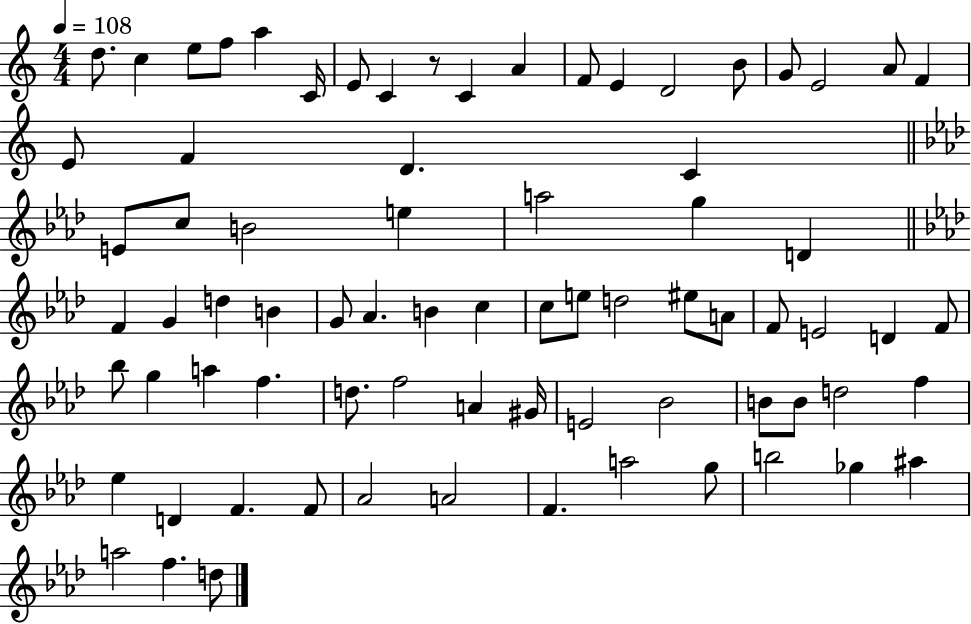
{
  \clef treble
  \numericTimeSignature
  \time 4/4
  \key c \major
  \tempo 4 = 108
  d''8. c''4 e''8 f''8 a''4 c'16 | e'8 c'4 r8 c'4 a'4 | f'8 e'4 d'2 b'8 | g'8 e'2 a'8 f'4 | \break e'8 f'4 d'4. c'4 | \bar "||" \break \key aes \major e'8 c''8 b'2 e''4 | a''2 g''4 d'4 | \bar "||" \break \key aes \major f'4 g'4 d''4 b'4 | g'8 aes'4. b'4 c''4 | c''8 e''8 d''2 eis''8 a'8 | f'8 e'2 d'4 f'8 | \break bes''8 g''4 a''4 f''4. | d''8. f''2 a'4 gis'16 | e'2 bes'2 | b'8 b'8 d''2 f''4 | \break ees''4 d'4 f'4. f'8 | aes'2 a'2 | f'4. a''2 g''8 | b''2 ges''4 ais''4 | \break a''2 f''4. d''8 | \bar "|."
}